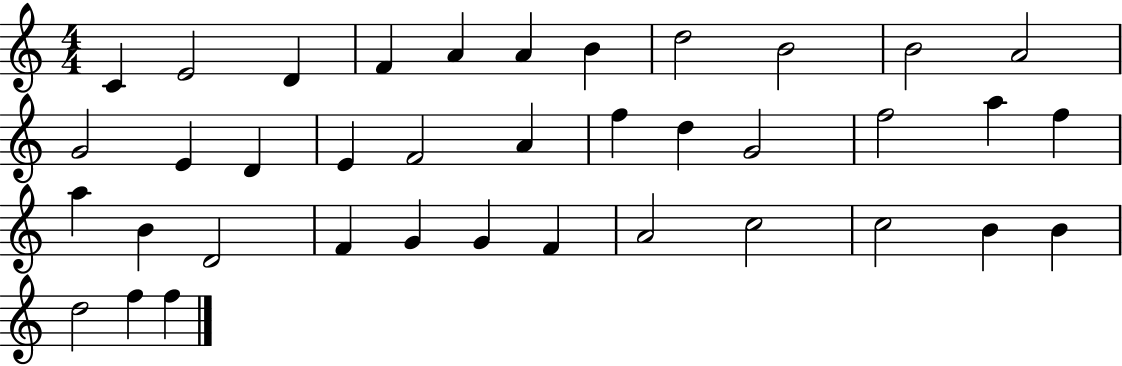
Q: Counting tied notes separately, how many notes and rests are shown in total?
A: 38